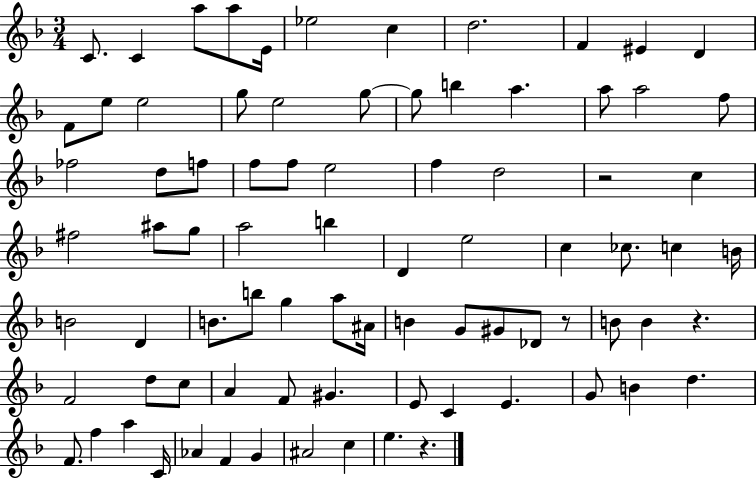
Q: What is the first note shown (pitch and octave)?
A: C4